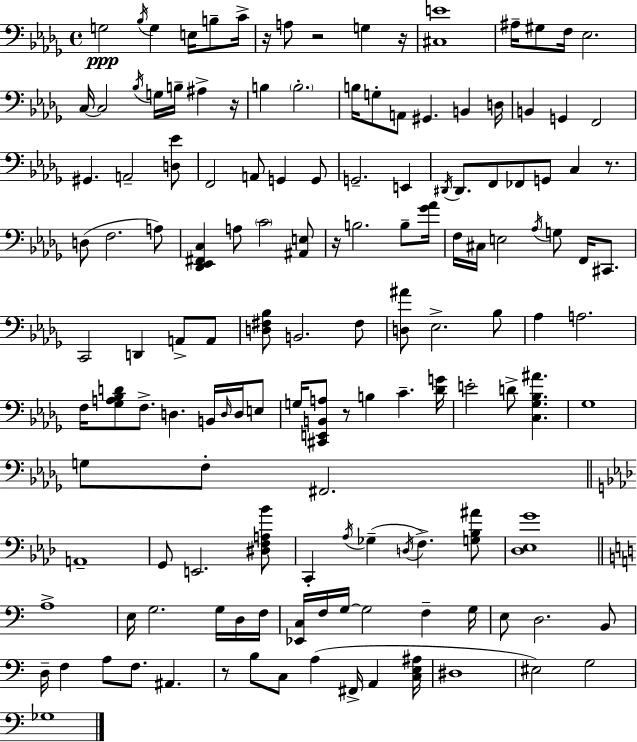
X:1
T:
M:C
L:1/8
K:Bbm clef=bass
!ppp!=G,4 {/B,/2} =G,2 =E,/2 !tenuto!=B, !accent!C/2 | z/2 =A, z4 =G,2 z/2 | [^C,=E]8 | !tenuto!^A,/2 ^G, F,/2 E,6 |
C,/2- C,4 {/B,/2} =G,/2 !tenuto!=B,/2 !accent!^A,2 z/2 | =B,2 .=B,6 | =B,/2 .=G, =A,, ^G,,3 =B,,2 =D,/2 | =B,,2 =G,,2 F,,4 |
^G,,3 !tenuto!=A,,4 [=D,E] | F,,4 =A,, =G,,2 =G,, | !tenuto!=G,,6 =E,,2 | {/^D,,/2} ^D,,3/2 F,, _F,, =G,, C,2 z3/2 |
(=D, F,6 =A,) | [D,,E,,^F,,C,]2 =A, C4 [^A,,=E,] | z/2 =B,6 !tenuto!=B, [GA]/2 | F,/2 ^C,/2 =E,4 {/A,/2} =G, F,,/2 ^C,,3/2 |
C,,4 =D,,2 !accent!=A,, =A,, | [=D,^F,B,] =B,,6 ^F, | [=D,^A] !accent!E,6 B, | A,2 =A,6 |
F,/2 [G,=A,B,=D] !accent!F,3/2 =D,3 =B,,/2 {=D,/2} =D,/2 =E, | =G,/2 [^C,,=E,,=B,,=A,] z =B,2 !tenuto!=C3 [D=G]/2 | .=E4 !accent!=D [C,G,B,^A]3 | G,8 |
=G, .F, ^F,,6 ||
K:Ab clef=bass
!tenuto!=A,,8 | G,, =E,,6 [^D,F,=A,B] | .C,,2 {/A,/2} (!tenuto!_G,2 {/=D,/2} !accent!F,3) [=G,B,^A] | [D,E,G]8 ||
K:Am clef=bass
!accent!A,8 | E,/2 G,6 G,/2 D,/2 F,/2 | [_E,,C,]/2 F,/2 G,/2- G,4 !tenuto!F,2 G,/2 | E, D,6 B,, |
!tenuto!D,/2 F,2 A, F,3/2 ^A,,3 | z B, C, (A,2 !accent!^F,,/2 A,,2 [C,E,^A,]/2 | ^D,8 | ^E,4) G,4 |
_G,8 |]